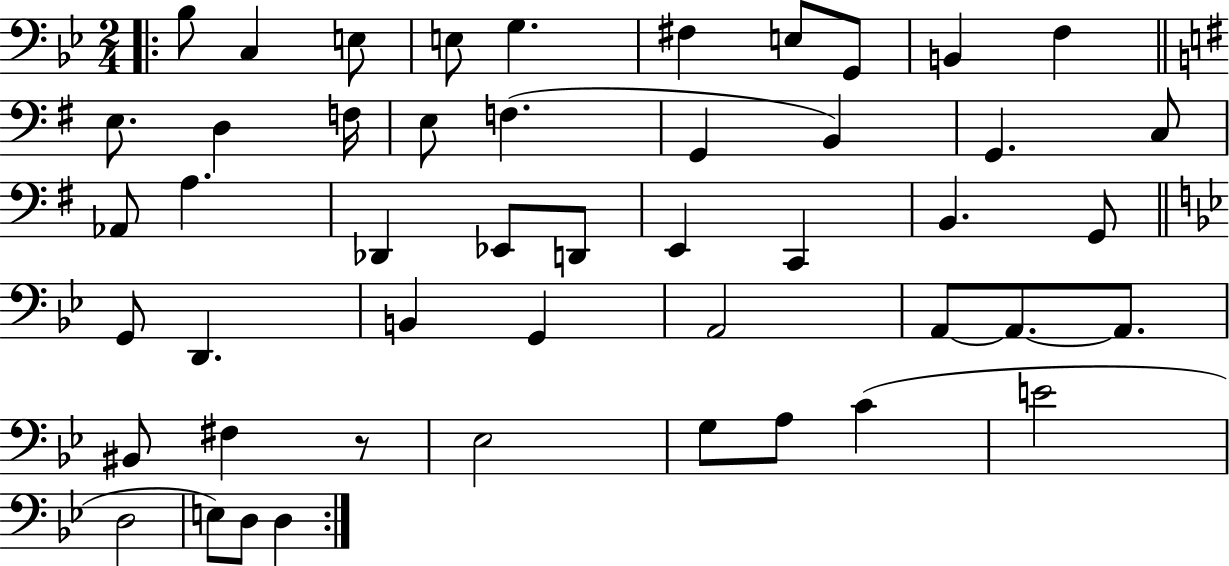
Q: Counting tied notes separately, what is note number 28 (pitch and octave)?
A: G2